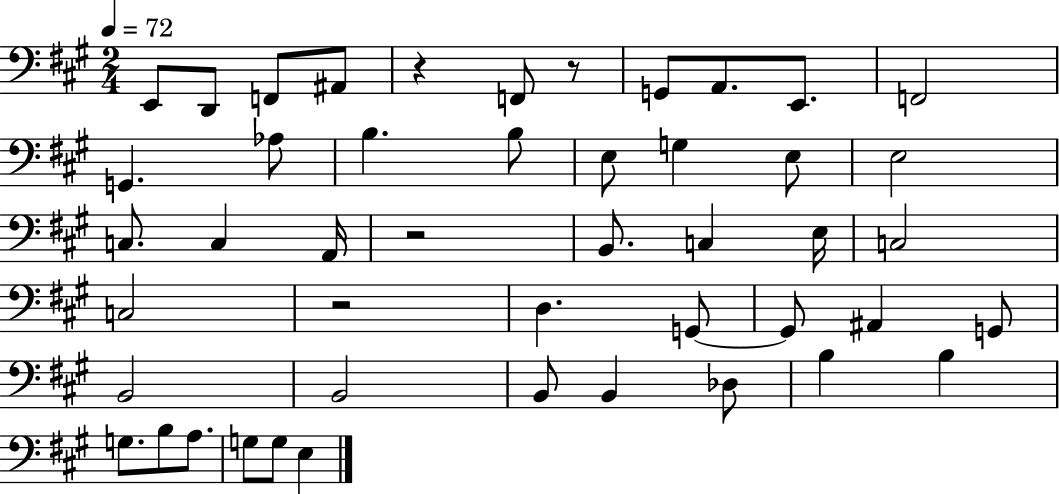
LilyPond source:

{
  \clef bass
  \numericTimeSignature
  \time 2/4
  \key a \major
  \tempo 4 = 72
  e,8 d,8 f,8 ais,8 | r4 f,8 r8 | g,8 a,8. e,8. | f,2 | \break g,4. aes8 | b4. b8 | e8 g4 e8 | e2 | \break c8. c4 a,16 | r2 | b,8. c4 e16 | c2 | \break c2 | r2 | d4. g,8~ | g,8 ais,4 g,8 | \break b,2 | b,2 | b,8 b,4 des8 | b4 b4 | \break g8. b8 a8. | g8 g8 e4 | \bar "|."
}